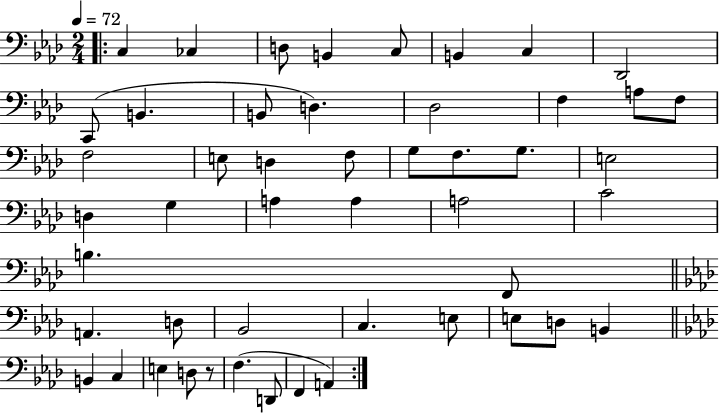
C3/q Cb3/q D3/e B2/q C3/e B2/q C3/q Db2/h C2/e B2/q. B2/e D3/q. Db3/h F3/q A3/e F3/e F3/h E3/e D3/q F3/e G3/e F3/e. G3/e. E3/h D3/q G3/q A3/q A3/q A3/h C4/h B3/q. F2/e A2/q. D3/e Bb2/h C3/q. E3/e E3/e D3/e B2/q B2/q C3/q E3/q D3/e R/e F3/q. D2/e F2/q A2/q